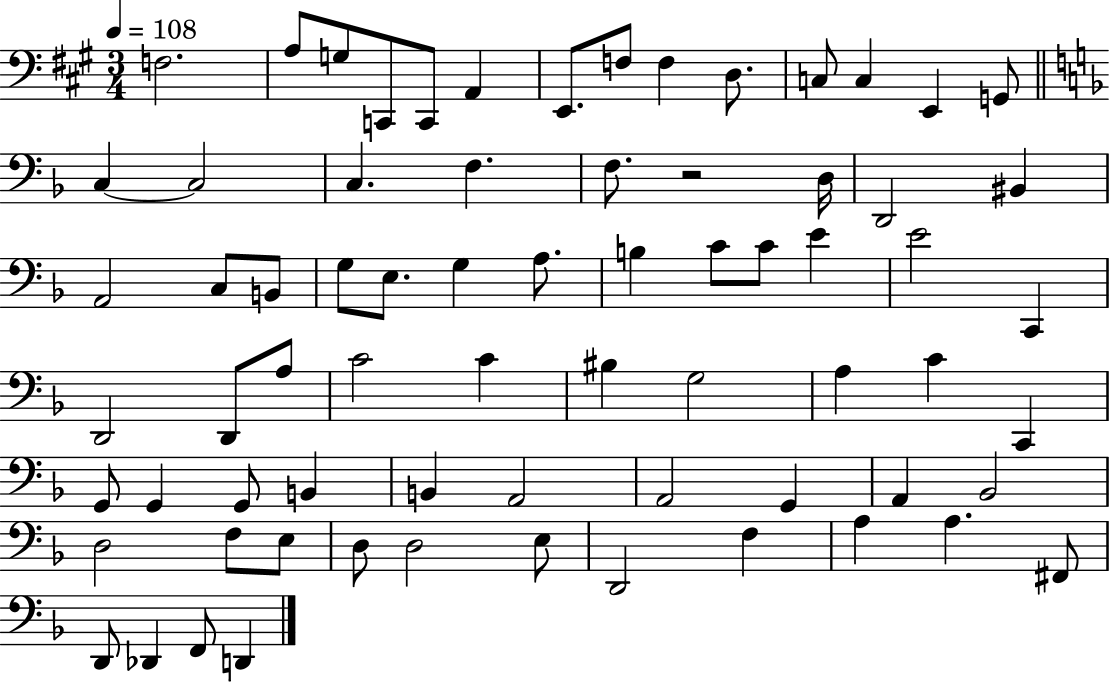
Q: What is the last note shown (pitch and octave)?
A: D2